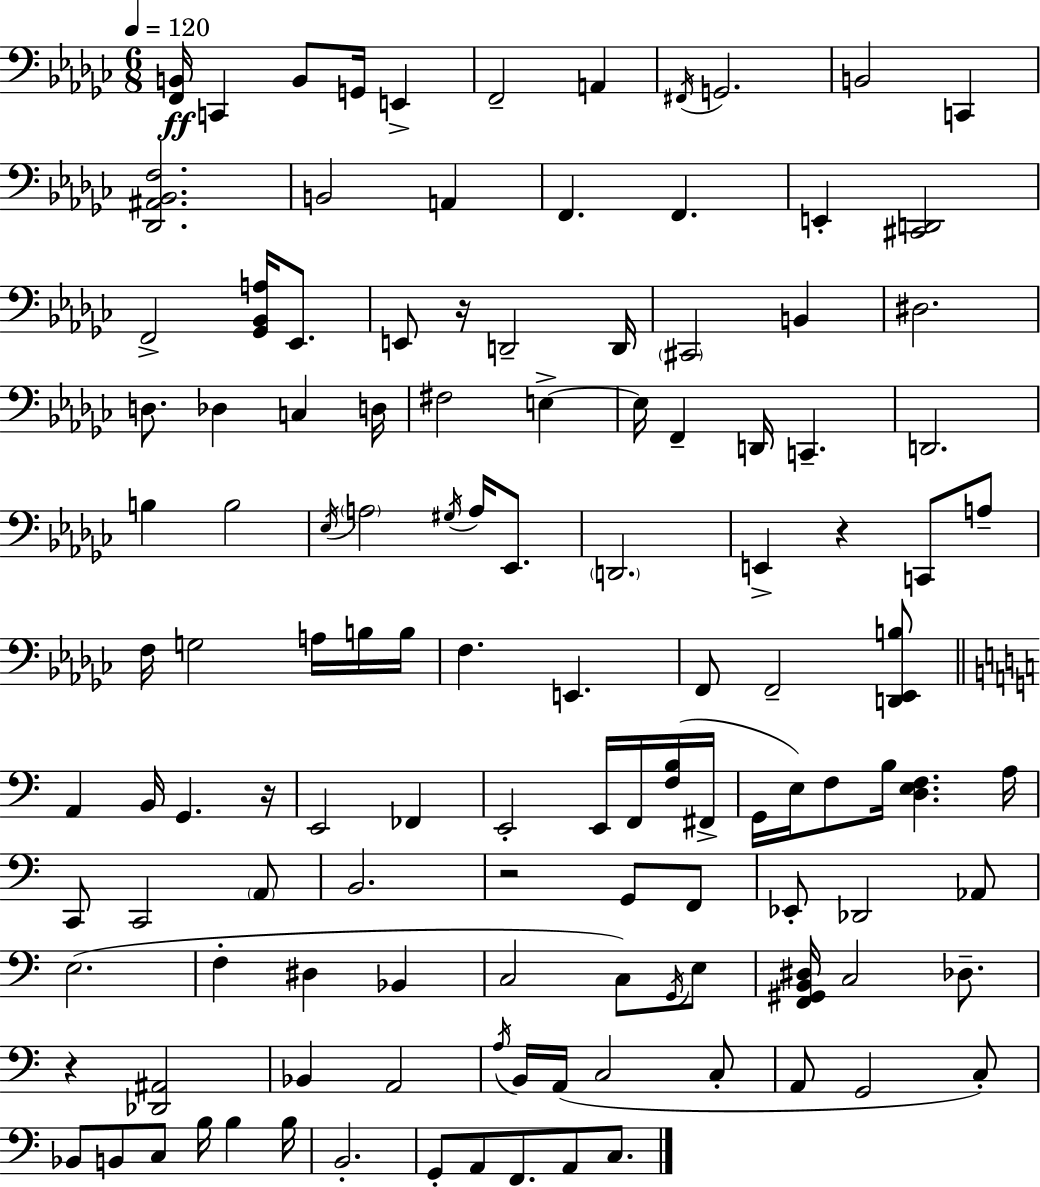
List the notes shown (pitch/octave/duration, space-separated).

[F2,B2]/s C2/q B2/e G2/s E2/q F2/h A2/q {F#2/s} G2/h. B2/h C2/q [Db2,A#2,Bb2,F3]/h. B2/h A2/q F2/q. F2/q. E2/q [C#2,D2]/h F2/h [Gb2,Bb2,A3]/s Eb2/e. E2/e R/s D2/h D2/s C#2/h B2/q D#3/h. D3/e. Db3/q C3/q D3/s F#3/h E3/q E3/s F2/q D2/s C2/q. D2/h. B3/q B3/h {Eb3/s} A3/h {G#3/s} A3/s Eb2/e. D2/h. E2/q R/q C2/e A3/e F3/s G3/h A3/s B3/s B3/s F3/q. E2/q. F2/e F2/h [D2,Eb2,B3]/e A2/q B2/s G2/q. R/s E2/h Fb2/q E2/h E2/s F2/s [F3,B3]/s F#2/s G2/s E3/s F3/e B3/s [D3,E3,F3]/q. A3/s C2/e C2/h A2/e B2/h. R/h G2/e F2/e Eb2/e Db2/h Ab2/e E3/h. F3/q D#3/q Bb2/q C3/h C3/e {G2/s} E3/e [F2,G#2,B2,D#3]/s C3/h Db3/e. R/q [Db2,A#2]/h Bb2/q A2/h {A3/s} B2/s A2/s C3/h C3/e A2/e G2/h C3/e Bb2/e B2/e C3/e B3/s B3/q B3/s B2/h. G2/e A2/e F2/e. A2/e C3/e.